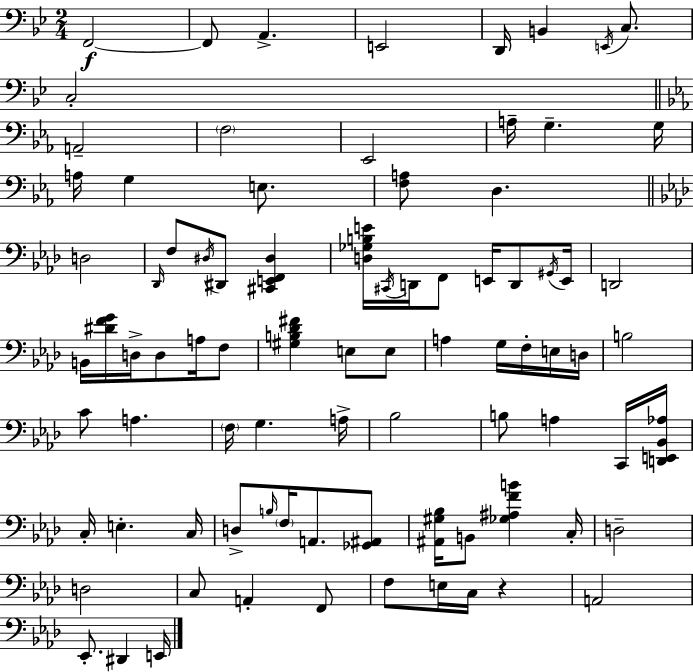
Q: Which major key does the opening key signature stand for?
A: Bb major